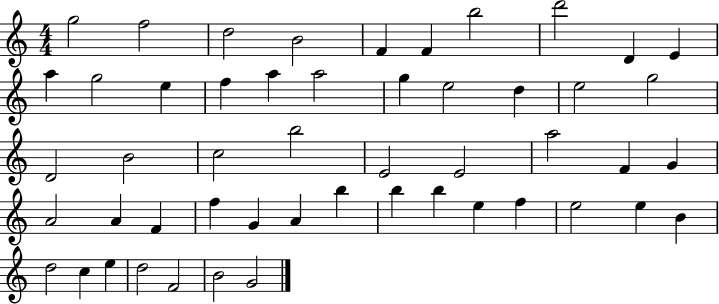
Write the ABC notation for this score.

X:1
T:
M:4/4
L:1/8
K:C
g4 f4 | d4 B4 | F2 F2 b4 | d'4 D2 E2 |
a2 g4 e2 | f2 a2 a4 | g2 e4 d2 | e4 g4 |
D4 B4 | c4 b4 | E4 E4 | a4 F2 G2 |
A4 A2 F2 | f2 G2 A2 b2 | b2 b2 e2 f2 | e4 e2 B2 |
d4 c2 e2 | d4 F4 | B4 G4 |]